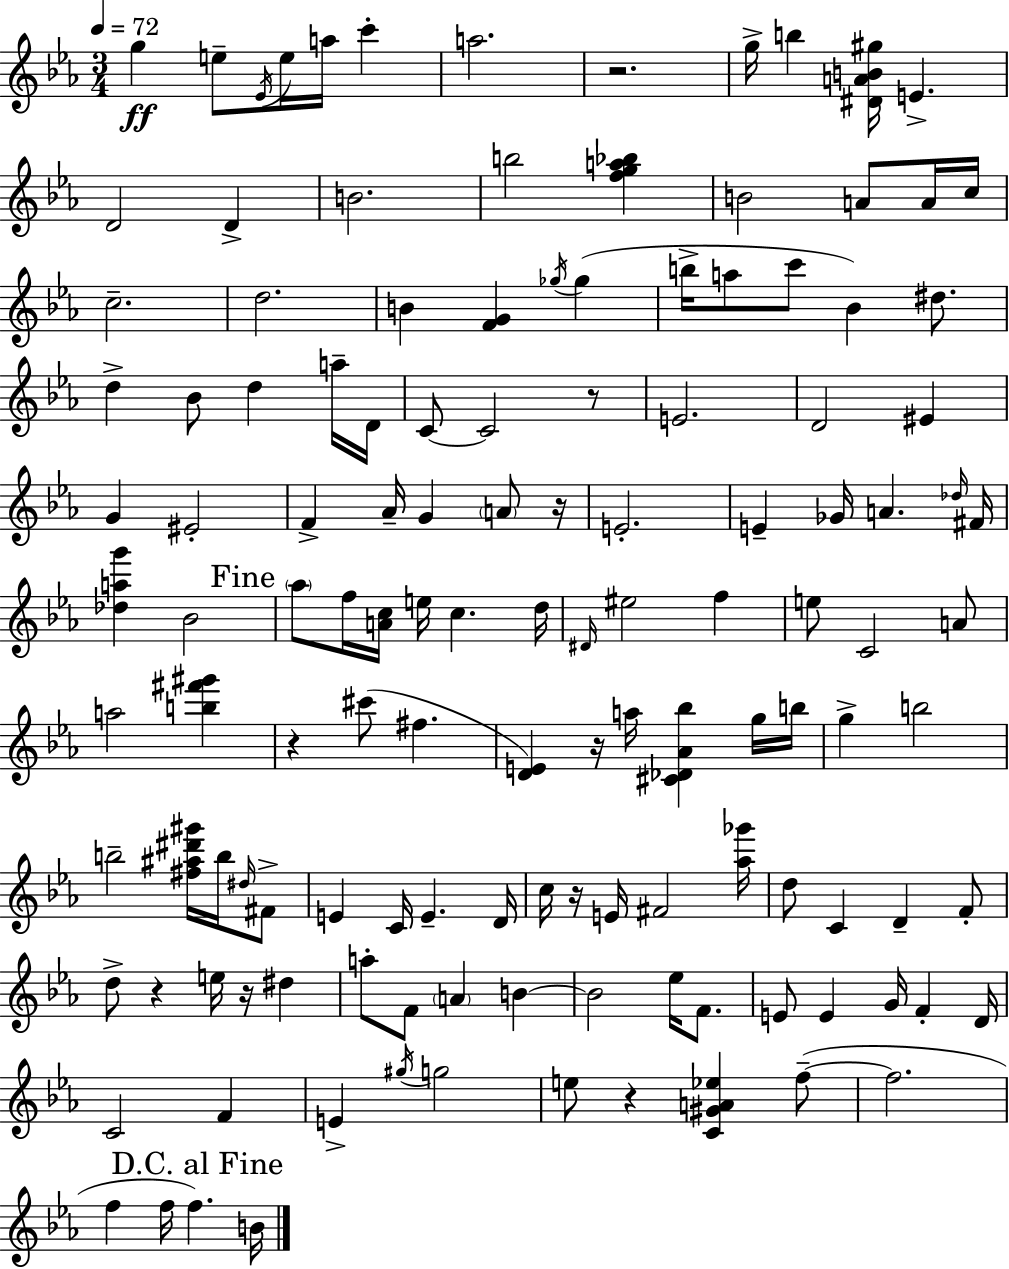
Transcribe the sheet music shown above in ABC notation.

X:1
T:
M:3/4
L:1/8
Q:1/4=72
K:Cm
!ff!g2 !tenuto!=e {/_E/2} =e/2 =a/2 .c'2 | =a6 | z6 | !accent!g/2 =b2 [^D=A=B^g]/2 !accent!=E3 |
D4 !accent!D2 | =B6 | =b4 [fg=a_b]2 | =B4 =A =A/2 c/2 |
!tenuto!c6 | d6 | =B2 [FG]2 {/_g/2} (_g2 | !accent!=b/2 =a c' _B2) ^d3/2 |
!accent!d2 B d2 !tenuto!=a/2 D/2 | C- C4 z | =E6 | D4 ^E2 |
G2 .^E4 | !accent!F2 !tenuto!A/2 G2 =A z/2 | .=E6 | !tenuto!=E2 _G/2 =A3 {_d/2} ^F/2 |
[_d=ag']2 B4 "^Fine"| a f/2 [=Ac]/2 =e/2 c3 d/2 | {^D/2} ^e4 f2 | =e C4 =A |
=a4 [=b^f'^g']2 | z2 (^c' ^f3 | [D=E]2) z/2 =a/2 [^C_D_Ab]2 g/2 =b/2 | !accent!g2 =b4 |
!tenuto!=b4 [^f^a^d'^g']/2 =b/2 {^d/2} !accent!^F | =E2 C/2 !tenuto!=E3 D/2 | c/2 z/2 =E/2 ^F4 [a_g']/2 | d C2 !tenuto!D2 .F |
!accent!d z2 =e/2 z/2 ^d2 | .=a F =A2 =B2- | =B4 e/2 F3/2 | =E =E2 G/2 .F2 D/2 |
C4 F2 | !accent!=E2 {/^g/2} =g4 | =e z2 [C^G=A_e]2 (!tenuto!f- | f6 |
f2 f/2 f3) =B/2 "^D.C. al Fine"|]